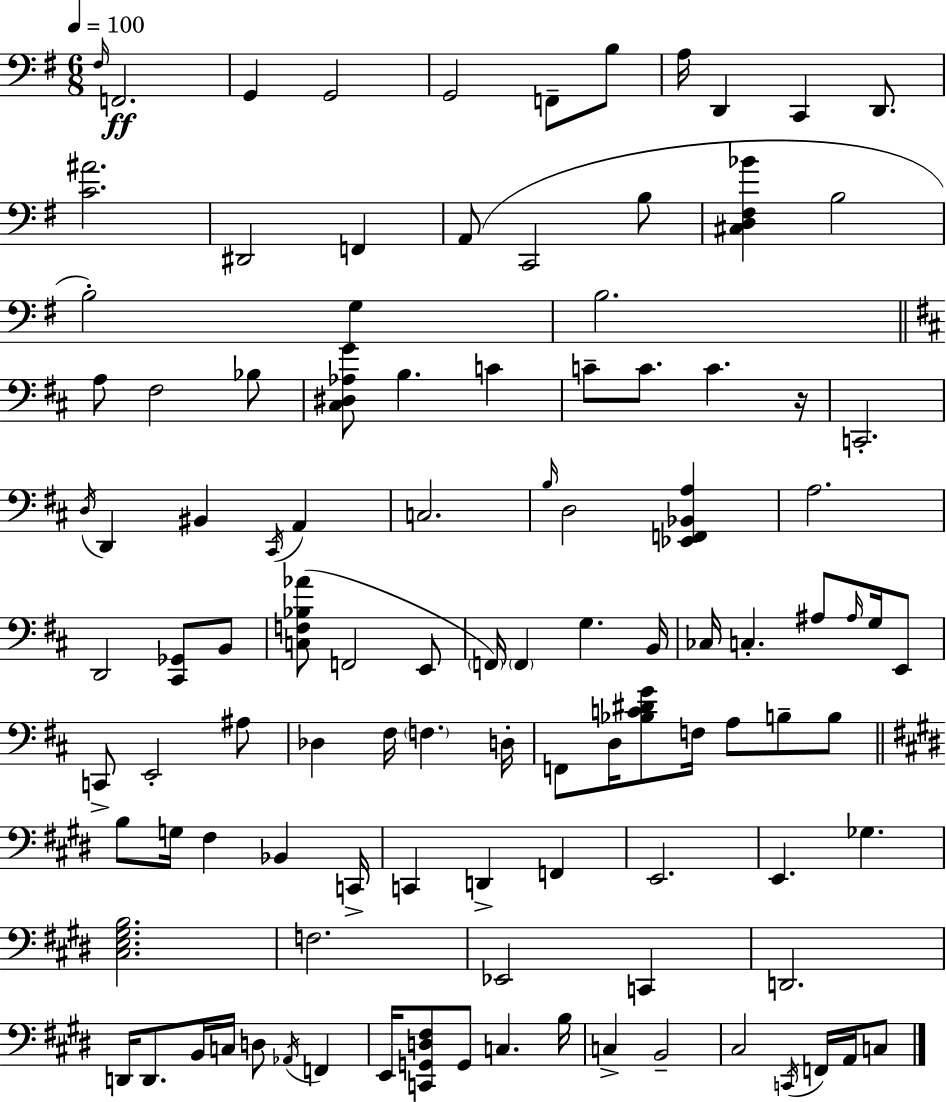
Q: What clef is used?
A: bass